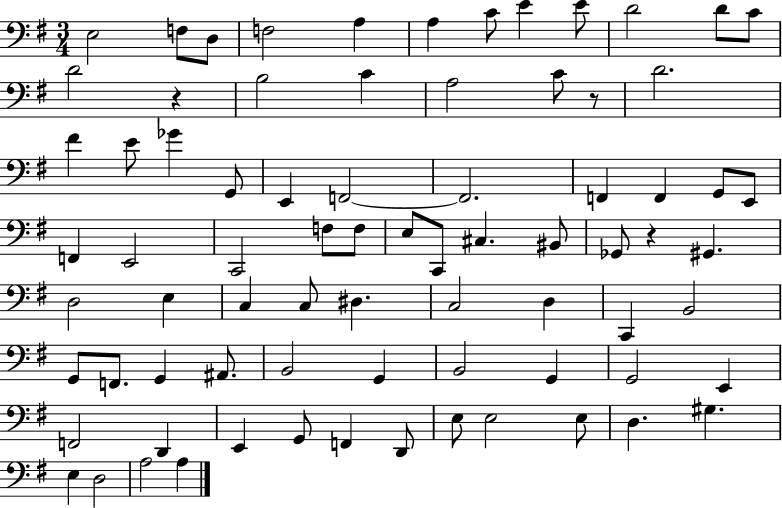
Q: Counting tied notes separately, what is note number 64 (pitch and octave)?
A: F2